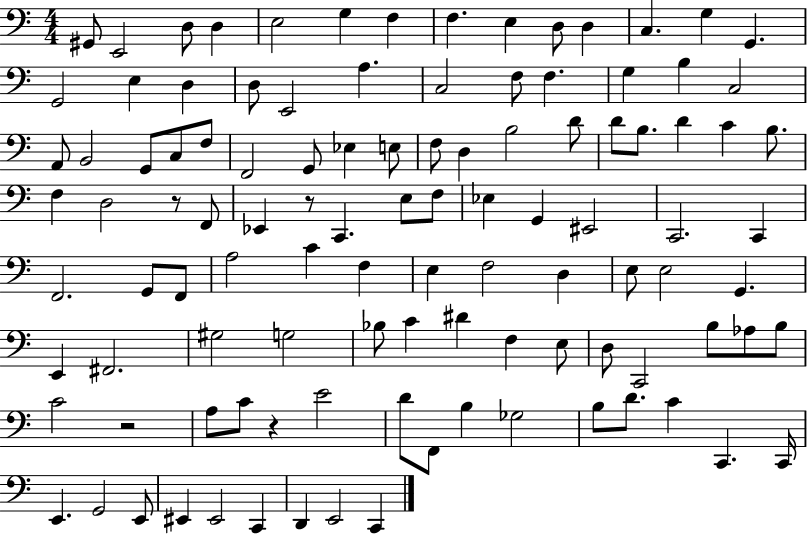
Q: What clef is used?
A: bass